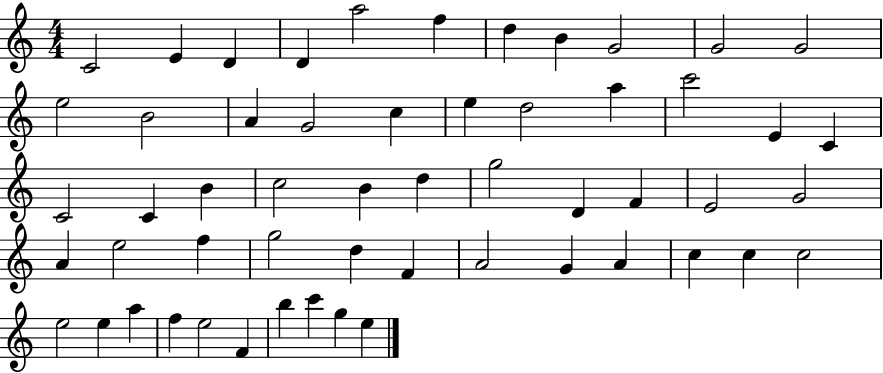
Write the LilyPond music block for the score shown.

{
  \clef treble
  \numericTimeSignature
  \time 4/4
  \key c \major
  c'2 e'4 d'4 | d'4 a''2 f''4 | d''4 b'4 g'2 | g'2 g'2 | \break e''2 b'2 | a'4 g'2 c''4 | e''4 d''2 a''4 | c'''2 e'4 c'4 | \break c'2 c'4 b'4 | c''2 b'4 d''4 | g''2 d'4 f'4 | e'2 g'2 | \break a'4 e''2 f''4 | g''2 d''4 f'4 | a'2 g'4 a'4 | c''4 c''4 c''2 | \break e''2 e''4 a''4 | f''4 e''2 f'4 | b''4 c'''4 g''4 e''4 | \bar "|."
}